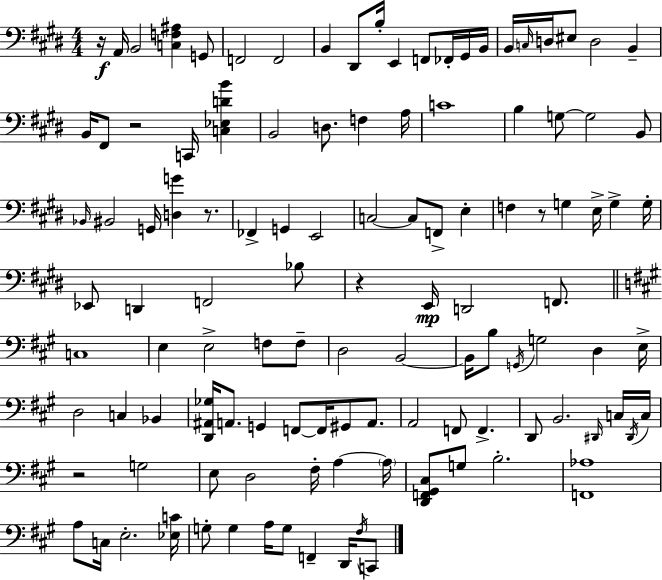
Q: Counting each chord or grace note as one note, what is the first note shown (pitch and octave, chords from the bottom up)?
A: A2